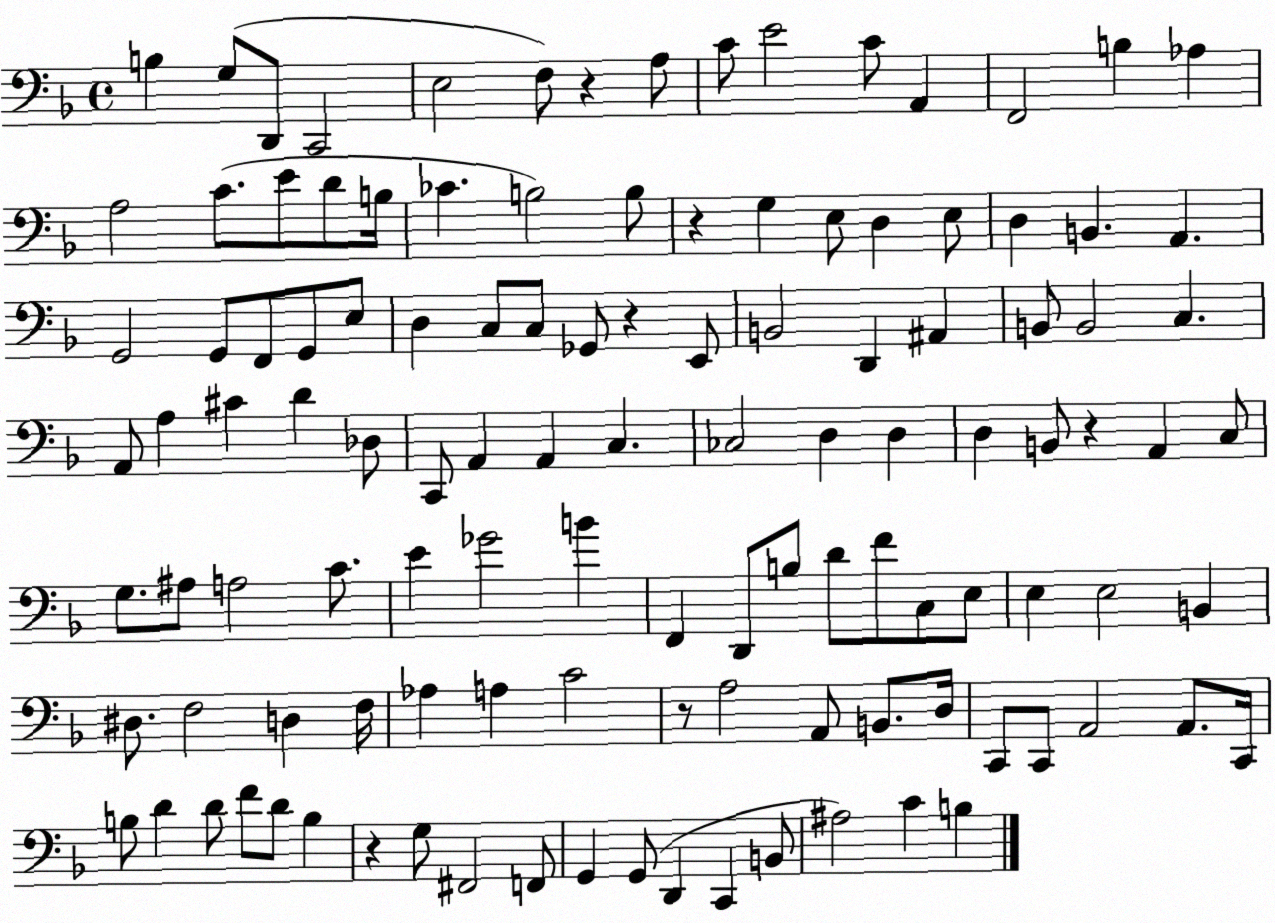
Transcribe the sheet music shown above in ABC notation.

X:1
T:
M:C
L:1/8
K:F clef=bass
=B,2 (G, D,, C,,4 | E,4 F,) z2 A, | C E4 C A,,2 | F,,4 =B,2 _A,2 |
A,4 (C3/2 E D =B,/2 | _C3 =B,4) =B, | z2 G,2 E, D,2 E, | D,2 =B,,3 A,,3 |
G,,4 G,, F,, G,, E, | D,2 C, C, _G,, z2 E,, | =B,,4 D,,2 ^A,,2 | =B,, =B,,4 C,3 |
A,, A,2 ^C2 D2 _D, | C,, A,,2 A,,2 C,3 | _C,4 D,2 D,2 | D,2 =B,, z2 A,,2 C, |
G,3/2 ^A, =A,4 C3/2 | E2 _G4 =B2 | F,,2 D,, =B, D F C, E, | E,2 E,4 =B,,2 |
^D,3/2 F,4 =D,2 F,/2 | _A,2 =A,2 C4 | z A,4 A,, =B,,3/2 D,/2 | C,, C,, A,,4 A,,3/2 C,,/2 |
=B, D2 D F D =B,2 | z2 G, ^F,,4 =F,, | G,,2 (G,, D,,2 C,,2 =B,, | ^A,4) C2 =B,2 |]